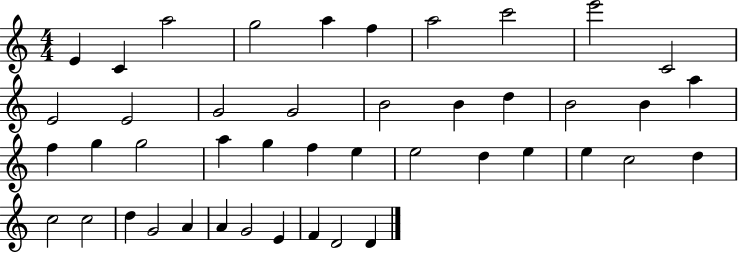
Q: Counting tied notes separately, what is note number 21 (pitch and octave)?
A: F5